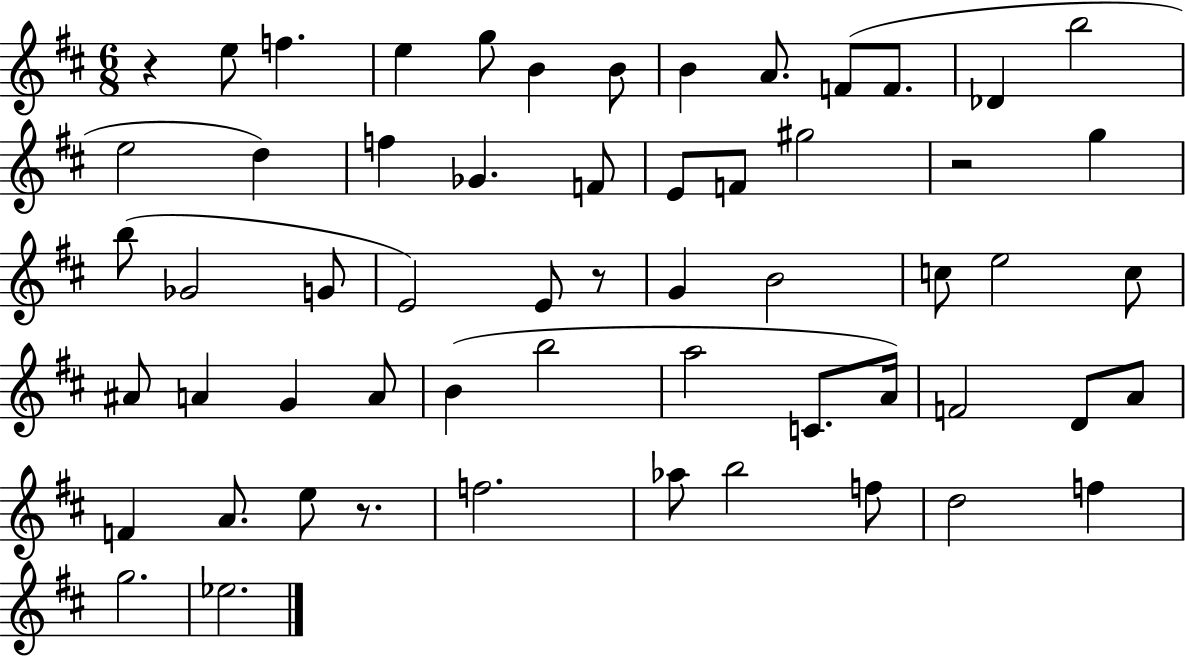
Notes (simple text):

R/q E5/e F5/q. E5/q G5/e B4/q B4/e B4/q A4/e. F4/e F4/e. Db4/q B5/h E5/h D5/q F5/q Gb4/q. F4/e E4/e F4/e G#5/h R/h G5/q B5/e Gb4/h G4/e E4/h E4/e R/e G4/q B4/h C5/e E5/h C5/e A#4/e A4/q G4/q A4/e B4/q B5/h A5/h C4/e. A4/s F4/h D4/e A4/e F4/q A4/e. E5/e R/e. F5/h. Ab5/e B5/h F5/e D5/h F5/q G5/h. Eb5/h.